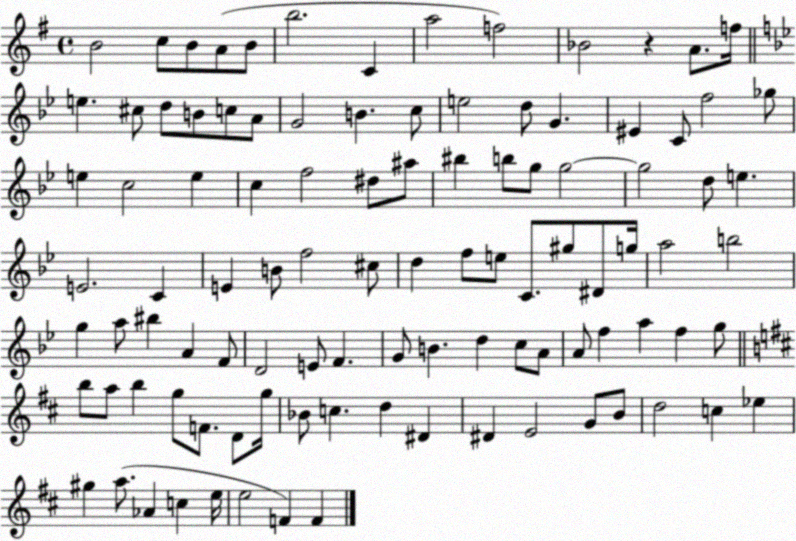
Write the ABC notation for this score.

X:1
T:
M:C
L:1/8
K:G
B4 c B (A B | b6 C2 | a4 =f4) | _B4 z2 A3/2 =f/2 ||
K:Gm
=e3 ^c d =B =c A | G4 =B3 c | =e4 d G3 | ^E2 C f4 _g |
=e2 c4 =e2 | c2 f4 ^d ^a | ^b2 =b g g4- | g4 d =e3 |
=E6 C2 | =E2 =B f4 ^c | d2 f =e C3/2 ^g ^D =g/2 | a4 =b4 |
g2 a ^b2 A2 F | D4 =E F3 | G =B3 d2 c A | A f2 a2 f2 g ||
K:D
b a b2 g =F3/2 D g/2 | _B =c3 d2 ^D2 | ^D2 E4 G B | d4 =c2 _e2 |
^g2 (a3/2 _A2 =c2 e/2 | e4 =F2) =F2 |]